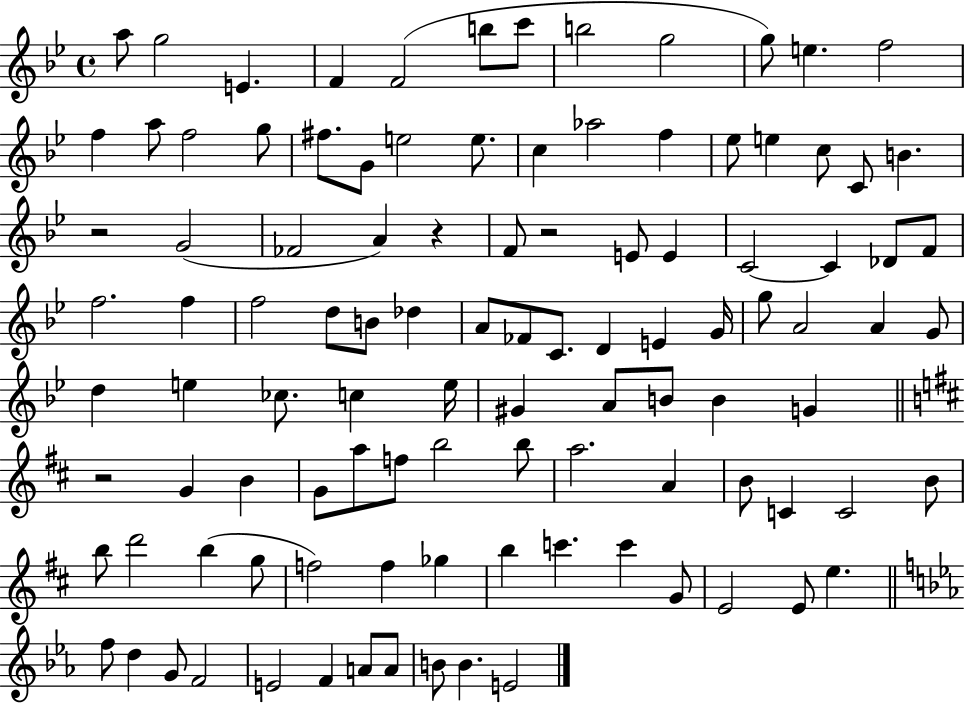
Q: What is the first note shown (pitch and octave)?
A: A5